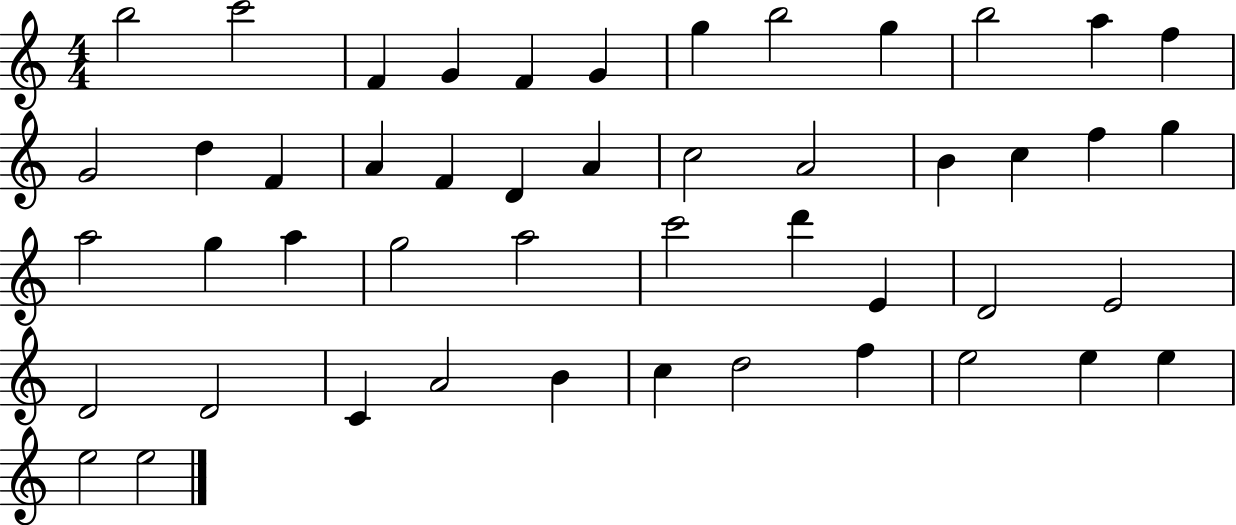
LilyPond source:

{
  \clef treble
  \numericTimeSignature
  \time 4/4
  \key c \major
  b''2 c'''2 | f'4 g'4 f'4 g'4 | g''4 b''2 g''4 | b''2 a''4 f''4 | \break g'2 d''4 f'4 | a'4 f'4 d'4 a'4 | c''2 a'2 | b'4 c''4 f''4 g''4 | \break a''2 g''4 a''4 | g''2 a''2 | c'''2 d'''4 e'4 | d'2 e'2 | \break d'2 d'2 | c'4 a'2 b'4 | c''4 d''2 f''4 | e''2 e''4 e''4 | \break e''2 e''2 | \bar "|."
}